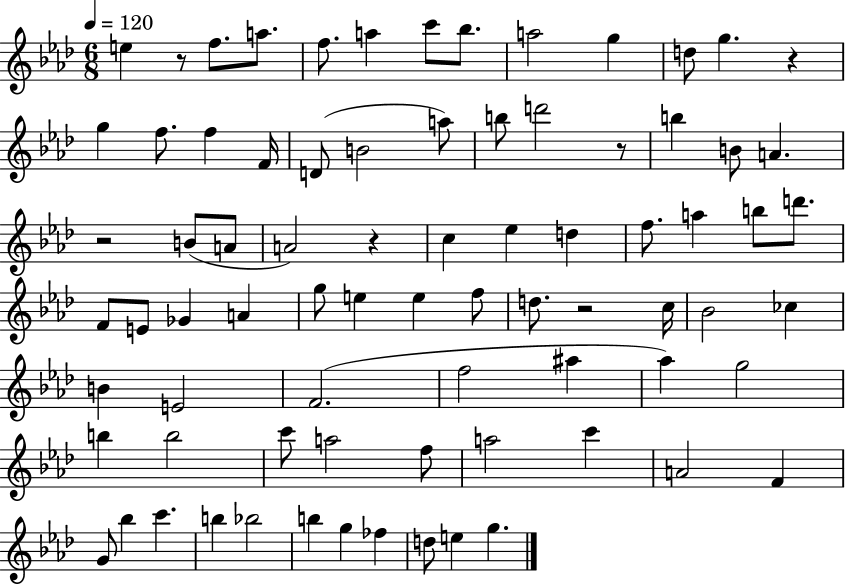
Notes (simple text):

E5/q R/e F5/e. A5/e. F5/e. A5/q C6/e Bb5/e. A5/h G5/q D5/e G5/q. R/q G5/q F5/e. F5/q F4/s D4/e B4/h A5/e B5/e D6/h R/e B5/q B4/e A4/q. R/h B4/e A4/e A4/h R/q C5/q Eb5/q D5/q F5/e. A5/q B5/e D6/e. F4/e E4/e Gb4/q A4/q G5/e E5/q E5/q F5/e D5/e. R/h C5/s Bb4/h Cb5/q B4/q E4/h F4/h. F5/h A#5/q Ab5/q G5/h B5/q B5/h C6/e A5/h F5/e A5/h C6/q A4/h F4/q G4/e Bb5/q C6/q. B5/q Bb5/h B5/q G5/q Fb5/q D5/e E5/q G5/q.